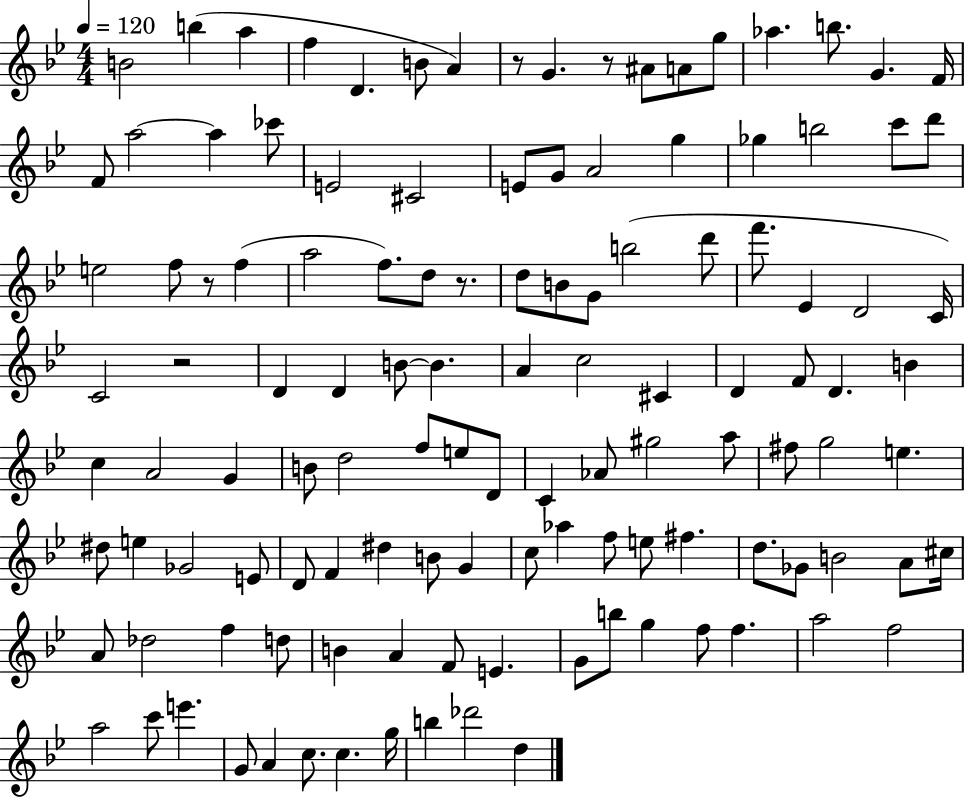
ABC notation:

X:1
T:
M:4/4
L:1/8
Q:1/4=120
K:Bb
=B4 (=b2 a2 | f2 D3 =B A2) | z G3 z ^A =A g | _a3 =b3/2 G3 F/2 |
F a4- a2 _c' | =E4 ^C4 | =E G A4 g2 | _g2 =b4 c' d' |
=e4 f z (f2 | a4 f3/2) d z3/2 | d =B G (=b4 d' | f'3/2 E2 D4 C/2) |
C4 z4 | D2 D2 =B- =B3 | A2 c4 ^C2 | D2 F D3 =B2 |
c2 A4 G2 | =B d4 f =e D | C2 _A ^g4 =a | ^f g4 =e3 |
^d =e2 _G4 =E | D F2 ^d2 =B G2 | c _a2 f =e ^f3 | d3/2 _G =B4 A ^c/2 |
A _d4 f2 =d | =B2 A2 F =E3 | G =b g2 f f3 | a4 f4 |
a4 c' =e'3 | G A2 c3/2 c3 g/2 | =b2 _d'4 =d2 |]